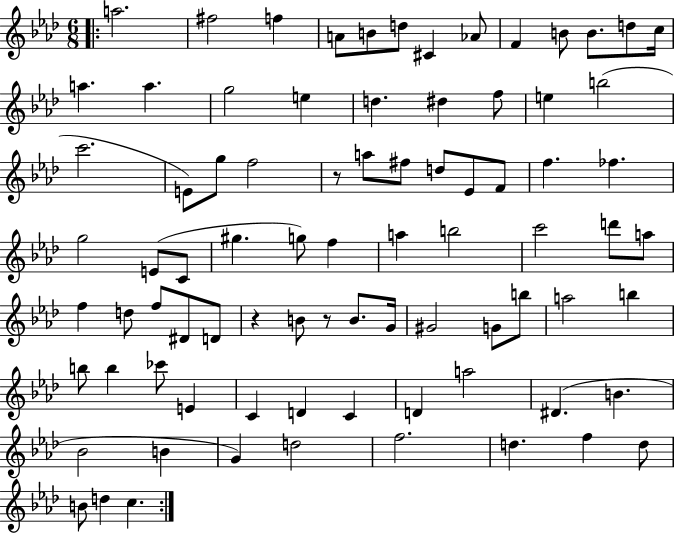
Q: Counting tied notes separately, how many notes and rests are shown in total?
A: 82